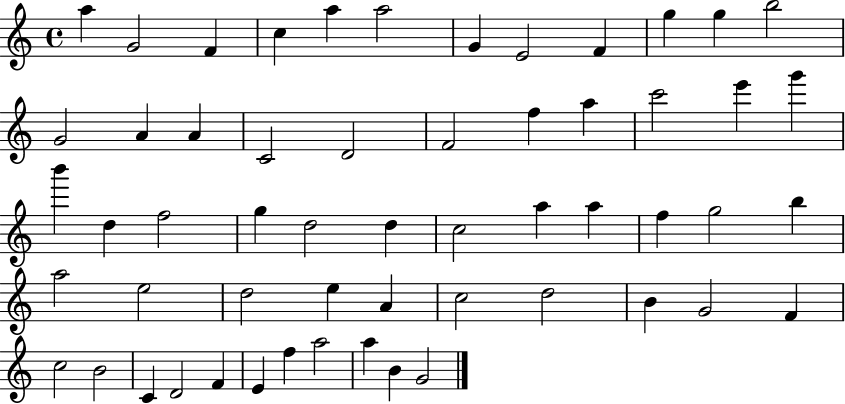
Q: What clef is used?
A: treble